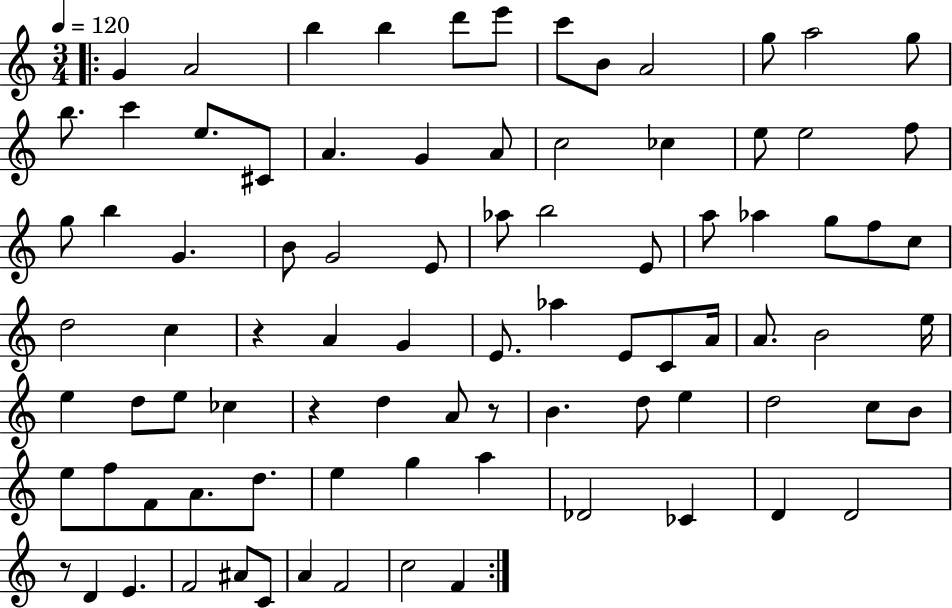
X:1
T:
M:3/4
L:1/8
Q:1/4=120
K:C
|: G2 A4 | b2 b2 d' e' | c' B A4 | g a4 g |
b3/2 c'2 e3/2 ^C | A3 G2 A | c4 _c2 | e e4 f |
g b2 G3 | B G4 E | _a b4 E | a _a2 g f c |
d4 c2 | z2 A2 G2 | E3/2 _a2 E C =A/2 | A3/2 B4 e/2 |
e2 d e _c2 | z2 d2 A z | B3 d e2 | d4 c B |
e f F A3/2 d3/2 | e2 g2 a2 | _D4 _C2 | D2 D4 |
z D2 E3 | F4 ^A C | A2 F4 | c4 F2 :|